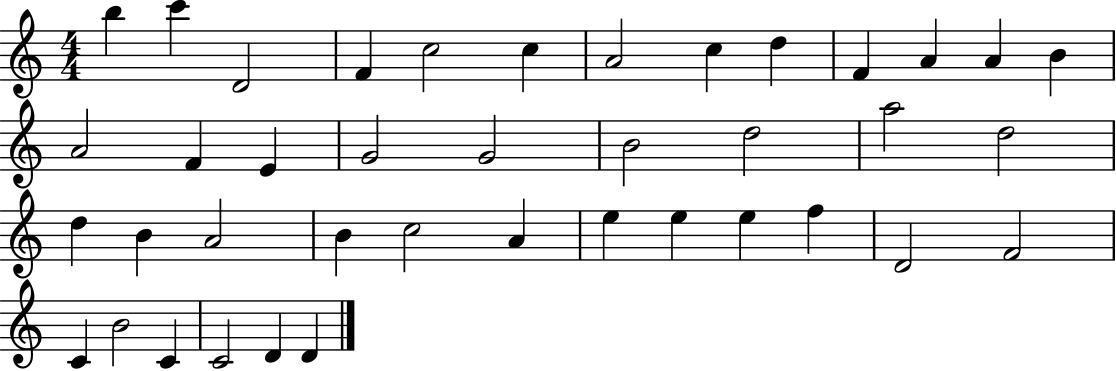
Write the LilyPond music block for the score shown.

{
  \clef treble
  \numericTimeSignature
  \time 4/4
  \key c \major
  b''4 c'''4 d'2 | f'4 c''2 c''4 | a'2 c''4 d''4 | f'4 a'4 a'4 b'4 | \break a'2 f'4 e'4 | g'2 g'2 | b'2 d''2 | a''2 d''2 | \break d''4 b'4 a'2 | b'4 c''2 a'4 | e''4 e''4 e''4 f''4 | d'2 f'2 | \break c'4 b'2 c'4 | c'2 d'4 d'4 | \bar "|."
}